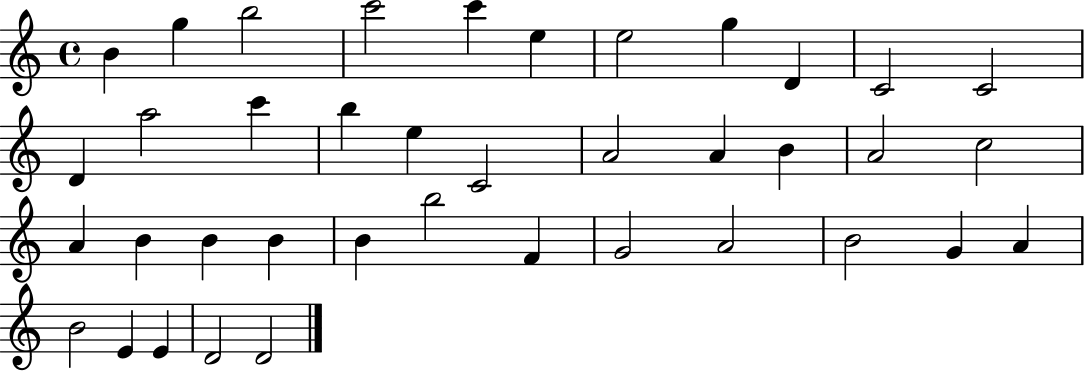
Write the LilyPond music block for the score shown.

{
  \clef treble
  \time 4/4
  \defaultTimeSignature
  \key c \major
  b'4 g''4 b''2 | c'''2 c'''4 e''4 | e''2 g''4 d'4 | c'2 c'2 | \break d'4 a''2 c'''4 | b''4 e''4 c'2 | a'2 a'4 b'4 | a'2 c''2 | \break a'4 b'4 b'4 b'4 | b'4 b''2 f'4 | g'2 a'2 | b'2 g'4 a'4 | \break b'2 e'4 e'4 | d'2 d'2 | \bar "|."
}